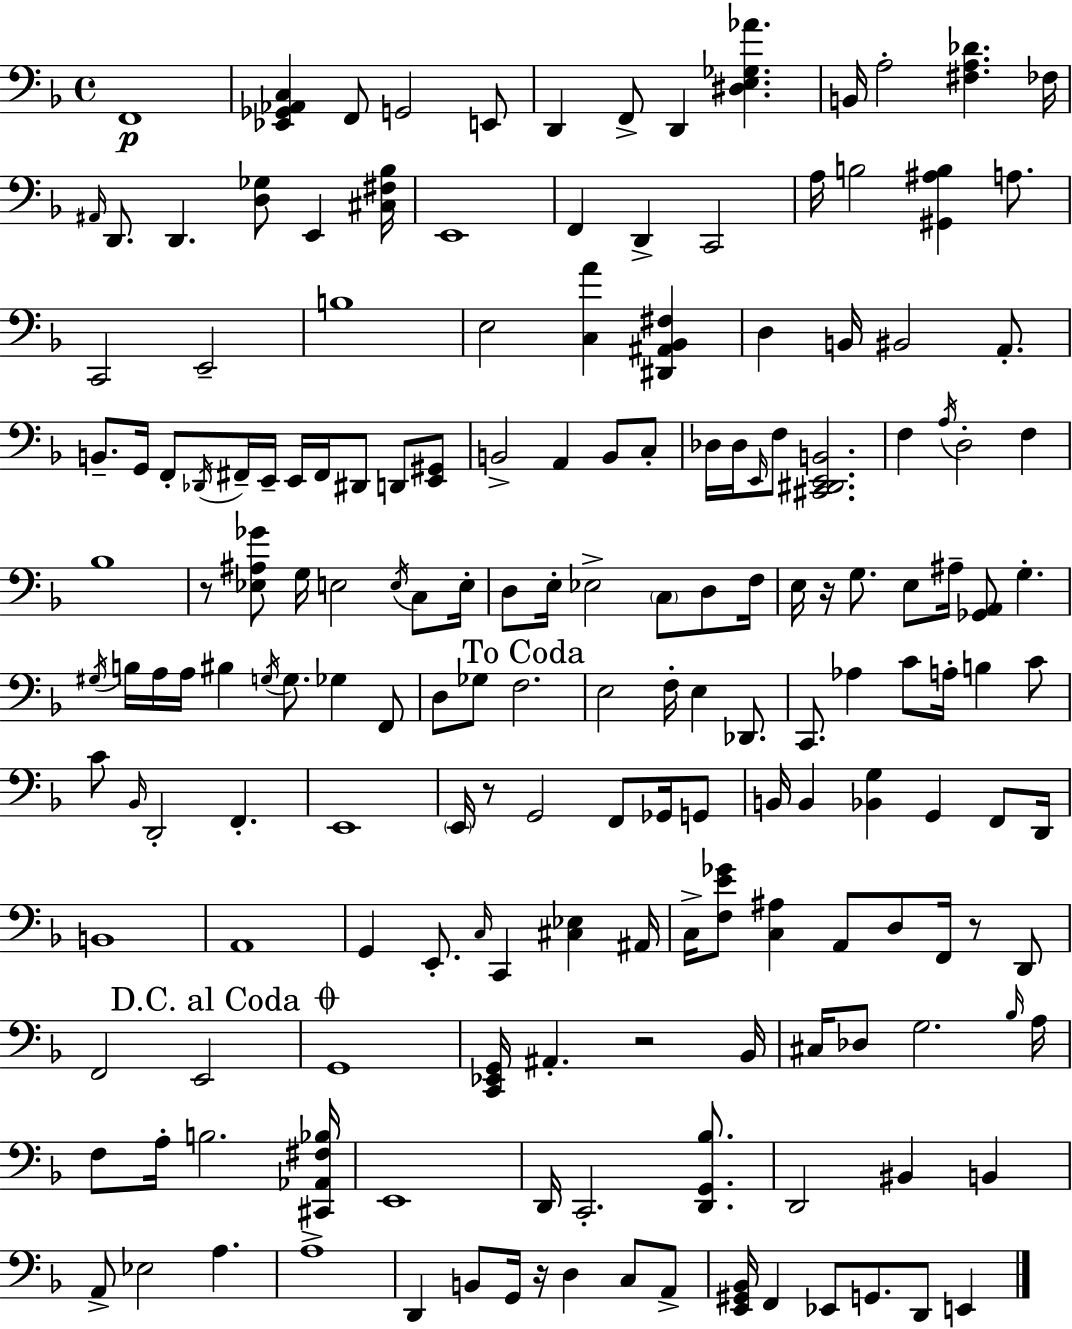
{
  \clef bass
  \time 4/4
  \defaultTimeSignature
  \key f \major
  f,1\p | <ees, ges, aes, c>4 f,8 g,2 e,8 | d,4 f,8-> d,4 <dis e ges aes'>4. | b,16 a2-. <fis a des'>4. fes16 | \break \grace { ais,16 } d,8. d,4. <d ges>8 e,4 <cis fis bes>16 | e,1 | f,4 d,4-> c,2 | a16 b2 <gis, ais b>4 a8. | \break c,2 e,2-- | b1 | e2 <c a'>4 <dis, ais, bes, fis>4 | d4 b,16 bis,2 a,8.-. | \break b,8.-- g,16 f,8-. \acciaccatura { des,16 } fis,16-- e,16-- e,16 fis,16 dis,8 d,8 <e, gis,>8 | b,2-> a,4 b,8 c8-. | des16 des16 \grace { e,16 } f8 <cis, dis, e, b,>2. | f4 \acciaccatura { a16 } d2-. f4 | \break bes1 | r8 <ees ais ges'>8 g16 e2 \acciaccatura { e16 } c8 e16-. | d8 e16-. ees2-> \parenthesize c8 d8 f16 | e16 r16 g8. e8 ais16-- <ges, a,>8 g4.-. | \break \acciaccatura { gis16 } b16 a16 a16 bis4 \acciaccatura { g16 } g8. ges4 f,8 | d8 ges8 f2. | \once \override Score.RehearsalMark.break-visibility = #begin-of-line-invisible \once \override Score.RehearsalMark.self-alignment-X = #RIGHT \mark "To Coda" e2 f16-. e4 des,8. | c,8. aes4 c'8 a16-. b4 c'8 | \break c'8 \grace { bes,16 } d,2-. f,4.-. | e,1 | \parenthesize e,16 r8 g,2 f,8 ges,16 g,8 | b,16 b,4 <bes, g>4 g,4 f,8 d,16 | \break b,1 | a,1 | g,4 e,8.-. \grace { c16 } c,4 <cis ees>4 ais,16 | c16-> <f e' ges'>8 <c ais>4 a,8 d8 f,16 r8 d,8 | \break f,2 e,2 | \once \override Score.RehearsalMark.break-visibility = #begin-of-line-invisible \once \override Score.RehearsalMark.self-alignment-X = #RIGHT \mark "D.C. al Coda" <>^\markup { \musicglyph "scripts.coda" } g,1 | <c, ees, g,>16 ais,4.-. r2 bes,16 | cis16 des8 g2. \grace { bes16 } a16 | \break f8 a16-. b2. <cis, aes, fis bes>16 | e,1 | d,16 c,2.-. <d, g, bes>8. | d,2 bis,4 b,4 | \break a,8-> ees2 a4. | a1-> | d,4 b,8 g,16 r16 d4 c8 a,8-> | <e, gis, bes,>16 f,4 ees,8 g,8. d,8 e,4 | \break \bar "|."
}